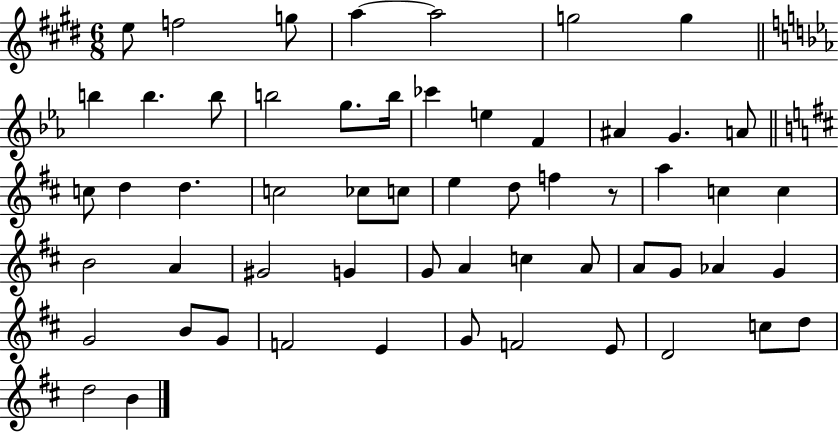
{
  \clef treble
  \numericTimeSignature
  \time 6/8
  \key e \major
  e''8 f''2 g''8 | a''4~ a''2 | g''2 g''4 | \bar "||" \break \key c \minor b''4 b''4. b''8 | b''2 g''8. b''16 | ces'''4 e''4 f'4 | ais'4 g'4. a'8 | \break \bar "||" \break \key d \major c''8 d''4 d''4. | c''2 ces''8 c''8 | e''4 d''8 f''4 r8 | a''4 c''4 c''4 | \break b'2 a'4 | gis'2 g'4 | g'8 a'4 c''4 a'8 | a'8 g'8 aes'4 g'4 | \break g'2 b'8 g'8 | f'2 e'4 | g'8 f'2 e'8 | d'2 c''8 d''8 | \break d''2 b'4 | \bar "|."
}